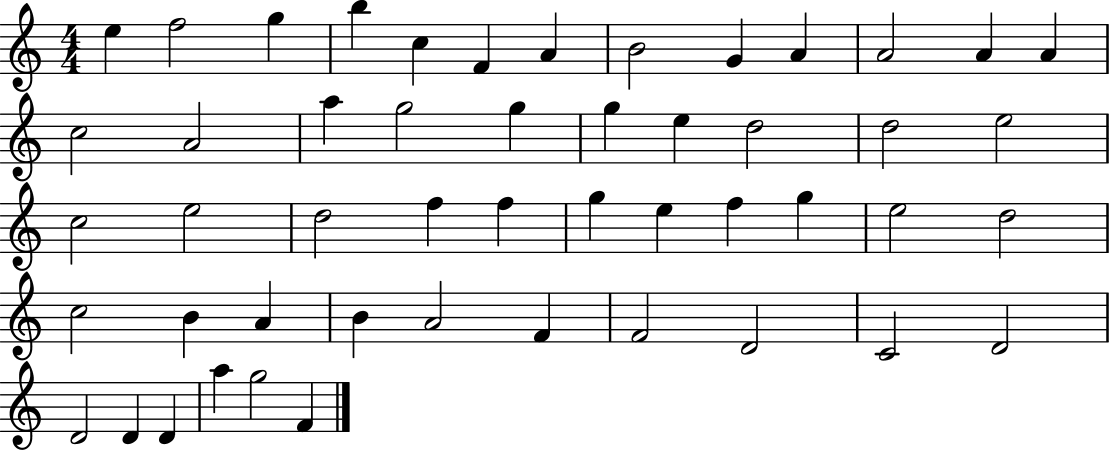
{
  \clef treble
  \numericTimeSignature
  \time 4/4
  \key c \major
  e''4 f''2 g''4 | b''4 c''4 f'4 a'4 | b'2 g'4 a'4 | a'2 a'4 a'4 | \break c''2 a'2 | a''4 g''2 g''4 | g''4 e''4 d''2 | d''2 e''2 | \break c''2 e''2 | d''2 f''4 f''4 | g''4 e''4 f''4 g''4 | e''2 d''2 | \break c''2 b'4 a'4 | b'4 a'2 f'4 | f'2 d'2 | c'2 d'2 | \break d'2 d'4 d'4 | a''4 g''2 f'4 | \bar "|."
}